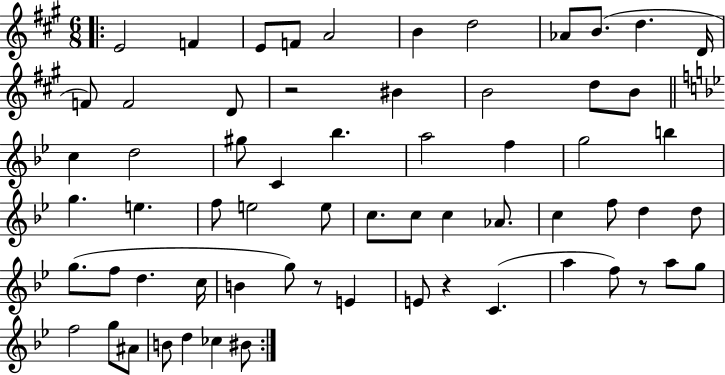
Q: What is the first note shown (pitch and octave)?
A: E4